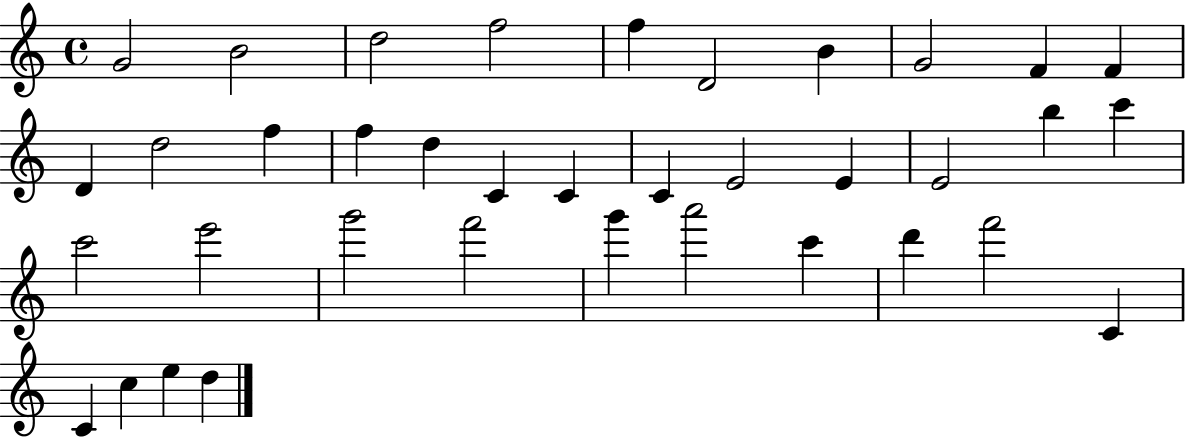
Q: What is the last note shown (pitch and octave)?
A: D5